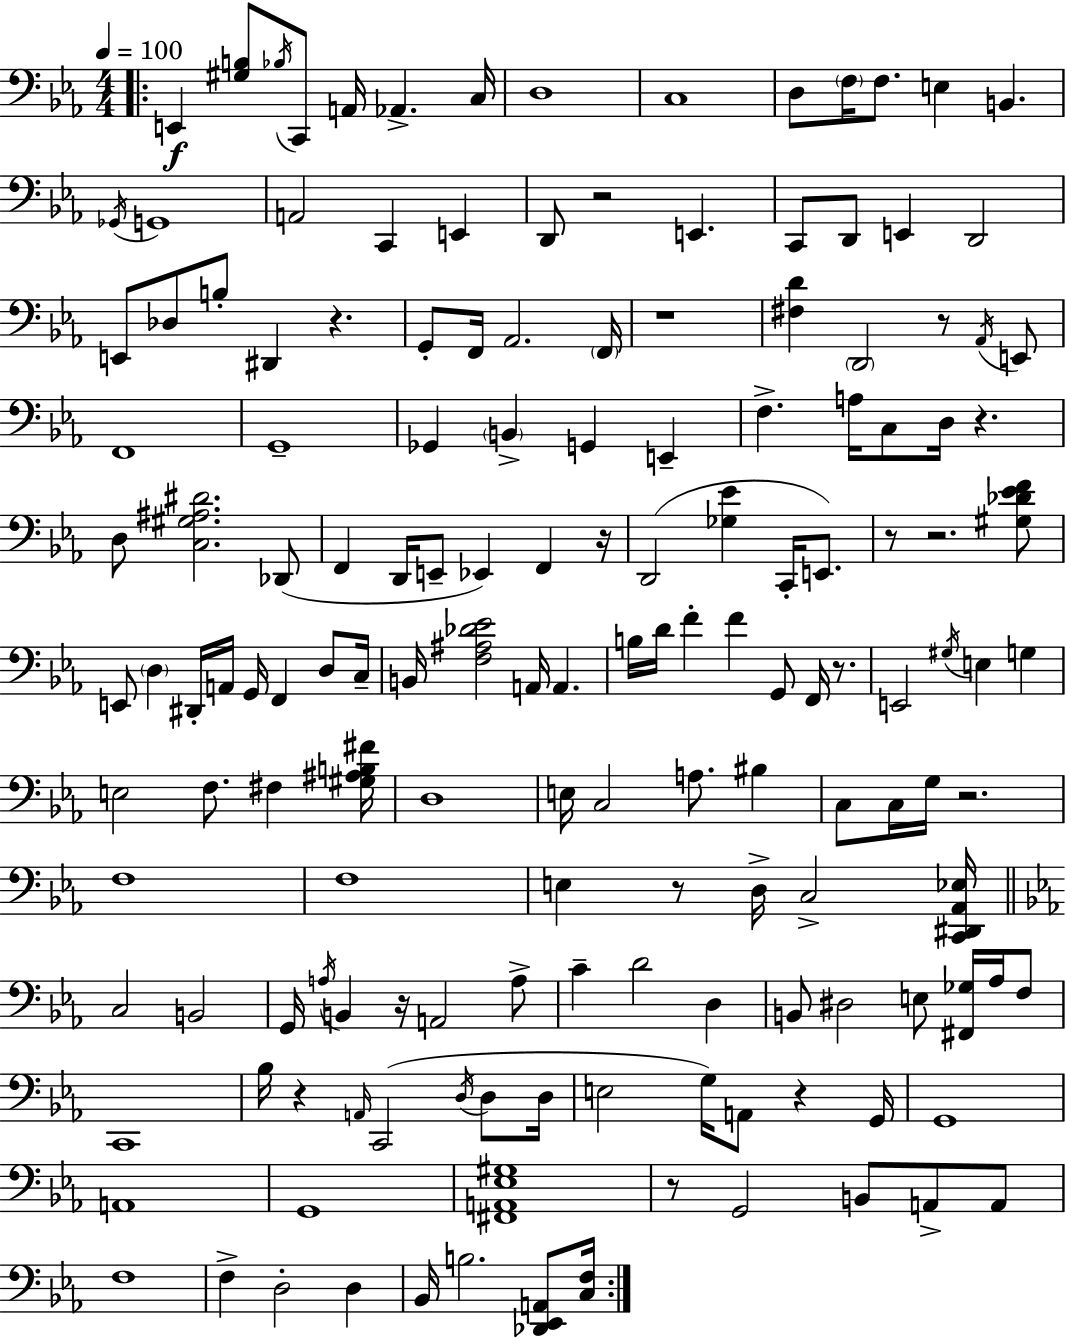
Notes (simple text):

E2/q [G#3,B3]/e {Bb3/s} C2/e A2/s Ab2/q. C3/s D3/w C3/w D3/e F3/s F3/e. E3/q B2/q. {Gb2/s} G2/w A2/h C2/q E2/q D2/e R/h E2/q. C2/e D2/e E2/q D2/h E2/e Db3/e B3/e D#2/q R/q. G2/e F2/s Ab2/h. F2/s R/w [F#3,D4]/q D2/h R/e {Ab2/s} E2/e F2/w G2/w Gb2/q B2/q G2/q E2/q F3/q. A3/s C3/e D3/s R/q. D3/e [C3,G#3,A#3,D#4]/h. Db2/e F2/q D2/s E2/e Eb2/q F2/q R/s D2/h [Gb3,Eb4]/q C2/s E2/e. R/e R/h. [G#3,Db4,Eb4,F4]/e E2/e D3/q D#2/s A2/s G2/s F2/q D3/e C3/s B2/s [F3,A#3,Db4,Eb4]/h A2/s A2/q. B3/s D4/s F4/q F4/q G2/e F2/s R/e. E2/h {G#3/s} E3/q G3/q E3/h F3/e. F#3/q [G#3,A#3,B3,F#4]/s D3/w E3/s C3/h A3/e. B#3/q C3/e C3/s G3/s R/h. F3/w F3/w E3/q R/e D3/s C3/h [C2,D#2,Ab2,Eb3]/s C3/h B2/h G2/s {A3/s} B2/q R/s A2/h A3/e C4/q D4/h D3/q B2/e D#3/h E3/e [F#2,Gb3]/s Ab3/s F3/e C2/w Bb3/s R/q {A2/s} C2/h {D3/s} D3/e D3/s E3/h G3/s A2/e R/q G2/s G2/w A2/w G2/w [F#2,A2,Eb3,G#3]/w R/e G2/h B2/e A2/e A2/e F3/w F3/q D3/h D3/q Bb2/s B3/h. [Db2,Eb2,A2]/e [C3,F3]/s